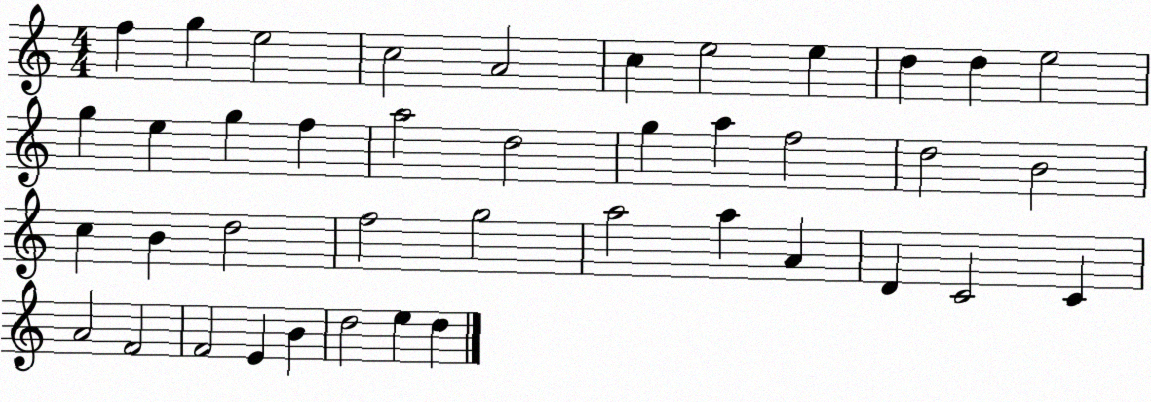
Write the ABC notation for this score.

X:1
T:
M:4/4
L:1/8
K:C
f2 g2 e4 | c4 A4 | c2 e4 e2 | d2 d2 e4 |
g2 e2 g2 f2 | a4 d4 | g2 a2 f4 | d4 B4 |
c2 B2 d4 | f4 g4 | a4 a2 A2 | D2 C4 C2 |
A4 F4 | F4 E2 B2 | d4 e2 d2 |]